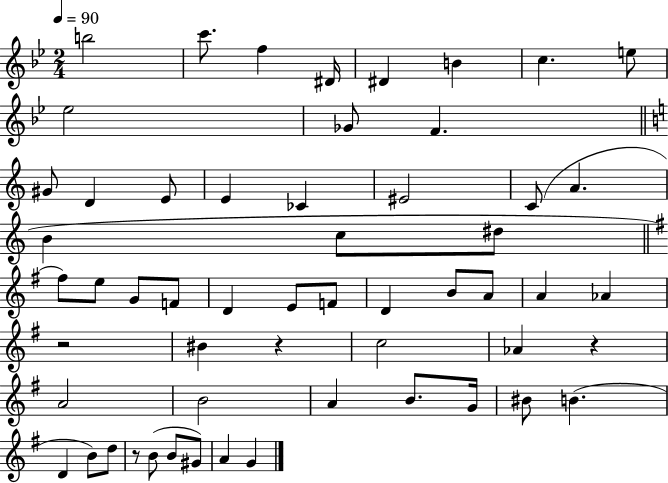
X:1
T:
M:2/4
L:1/8
Q:1/4=90
K:Bb
=b4 | c'3/2 f2 ^D/2 | ^D2 =B2 | c3 =e |
e4 | _G F3 ||
K:C
^G D2 E | E2 _C2 | ^E4 | (C A3 |
B2 c ^d ||
K:Em
f) e G =F | D2 E =F | D2 B A | A2 _A2 |
z4 | ^B2 z2 | c4 | _A2 z2 |
A4 | B4 | A2 B3/2 G/2 | ^B (=B3 |
D2 B) d | z (B B ^G) | A2 G2 |]